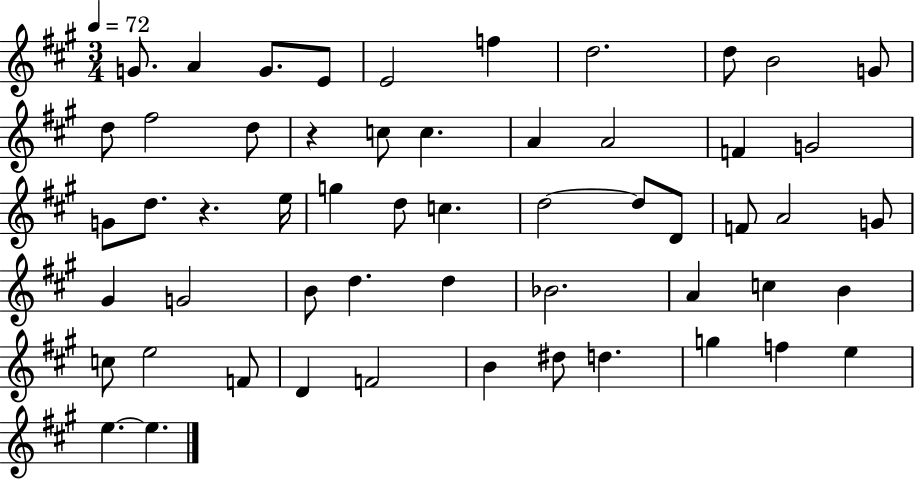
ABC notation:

X:1
T:
M:3/4
L:1/8
Q:1/4=72
K:A
=G3/2 A2 =G3/2 E | E4 =f2 | d6 | d B4 =G |
d f4 d | z2 =c =c3 | A2 A4 | =F2 =G4 |
=G d3/2 z3 e/2 | =g2 d =c3 | d4- d D | =F A4 =G |
G2 =G4 | B d3 d2 | _B6 | A2 =c2 B2 |
=c e4 =F | D2 =F4 | B2 ^d =d3 | =g2 =f2 e2 |
e3- e3 |]